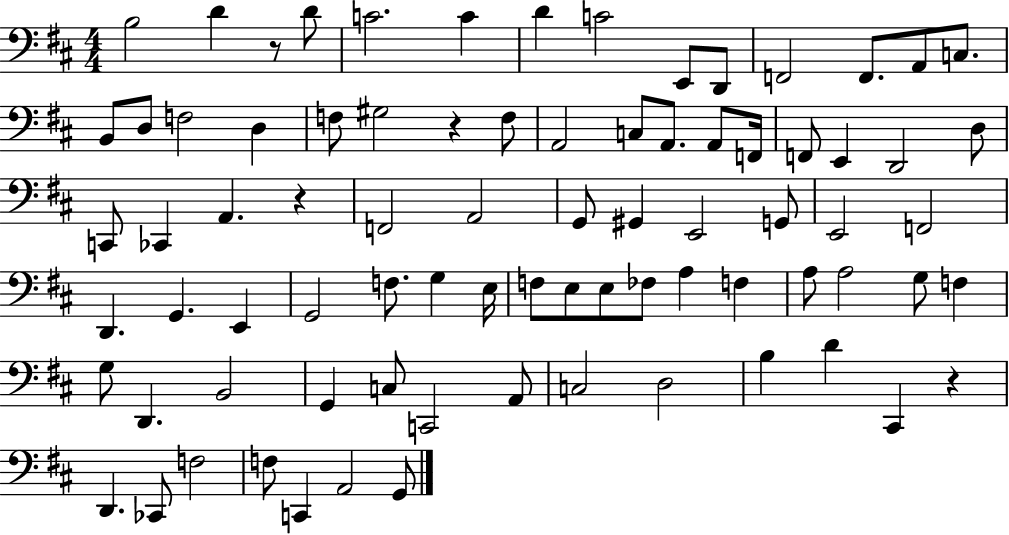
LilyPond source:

{
  \clef bass
  \numericTimeSignature
  \time 4/4
  \key d \major
  b2 d'4 r8 d'8 | c'2. c'4 | d'4 c'2 e,8 d,8 | f,2 f,8. a,8 c8. | \break b,8 d8 f2 d4 | f8 gis2 r4 f8 | a,2 c8 a,8. a,8 f,16 | f,8 e,4 d,2 d8 | \break c,8 ces,4 a,4. r4 | f,2 a,2 | g,8 gis,4 e,2 g,8 | e,2 f,2 | \break d,4. g,4. e,4 | g,2 f8. g4 e16 | f8 e8 e8 fes8 a4 f4 | a8 a2 g8 f4 | \break g8 d,4. b,2 | g,4 c8 c,2 a,8 | c2 d2 | b4 d'4 cis,4 r4 | \break d,4. ces,8 f2 | f8 c,4 a,2 g,8 | \bar "|."
}